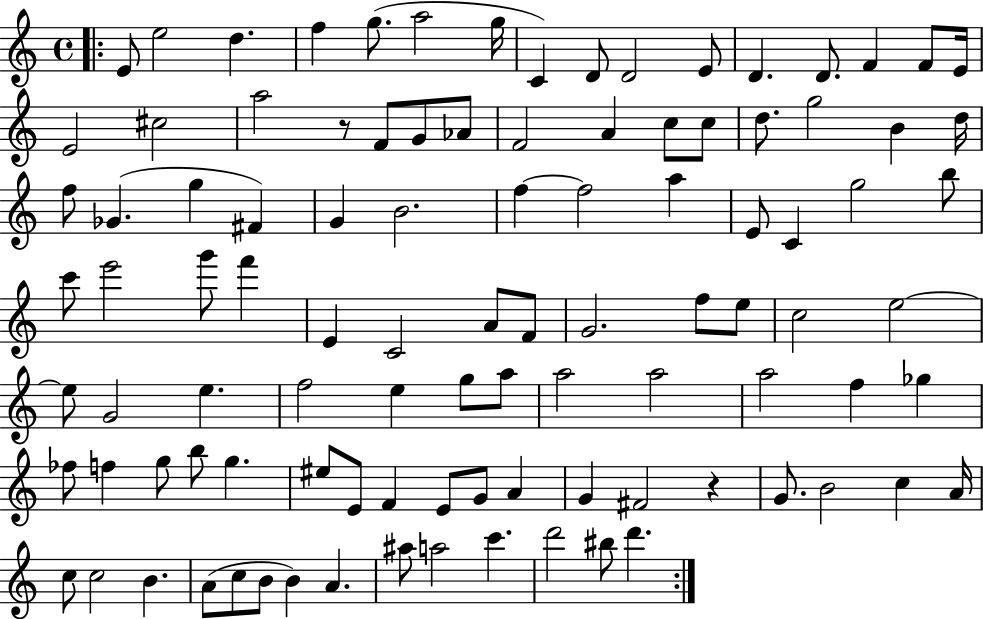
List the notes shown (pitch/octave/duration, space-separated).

E4/e E5/h D5/q. F5/q G5/e. A5/h G5/s C4/q D4/e D4/h E4/e D4/q. D4/e. F4/q F4/e E4/s E4/h C#5/h A5/h R/e F4/e G4/e Ab4/e F4/h A4/q C5/e C5/e D5/e. G5/h B4/q D5/s F5/e Gb4/q. G5/q F#4/q G4/q B4/h. F5/q F5/h A5/q E4/e C4/q G5/h B5/e C6/e E6/h G6/e F6/q E4/q C4/h A4/e F4/e G4/h. F5/e E5/e C5/h E5/h E5/e G4/h E5/q. F5/h E5/q G5/e A5/e A5/h A5/h A5/h F5/q Gb5/q Fb5/e F5/q G5/e B5/e G5/q. E#5/e E4/e F4/q E4/e G4/e A4/q G4/q F#4/h R/q G4/e. B4/h C5/q A4/s C5/e C5/h B4/q. A4/e C5/e B4/e B4/q A4/q. A#5/e A5/h C6/q. D6/h B#5/e D6/q.